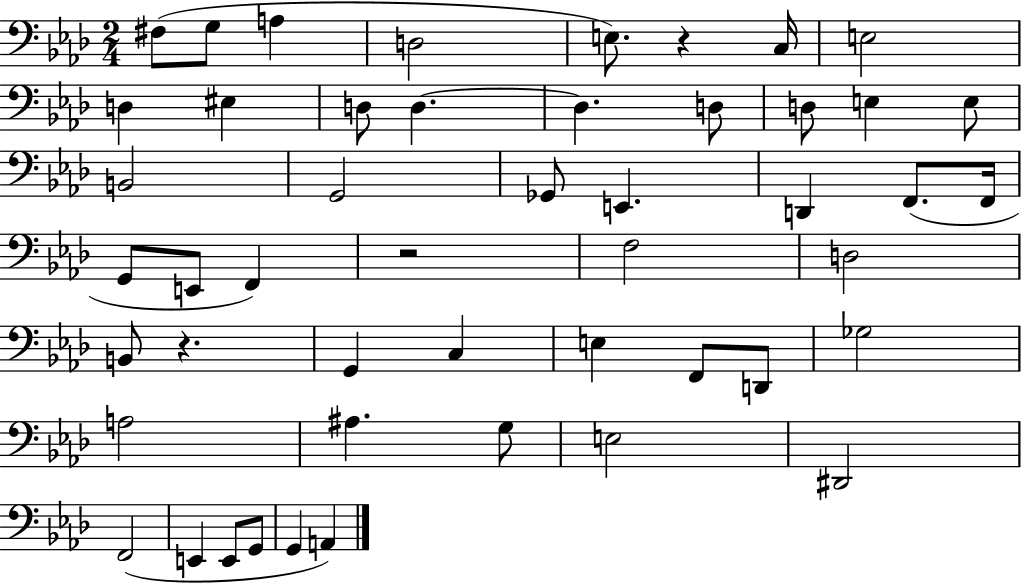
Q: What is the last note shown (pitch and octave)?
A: A2